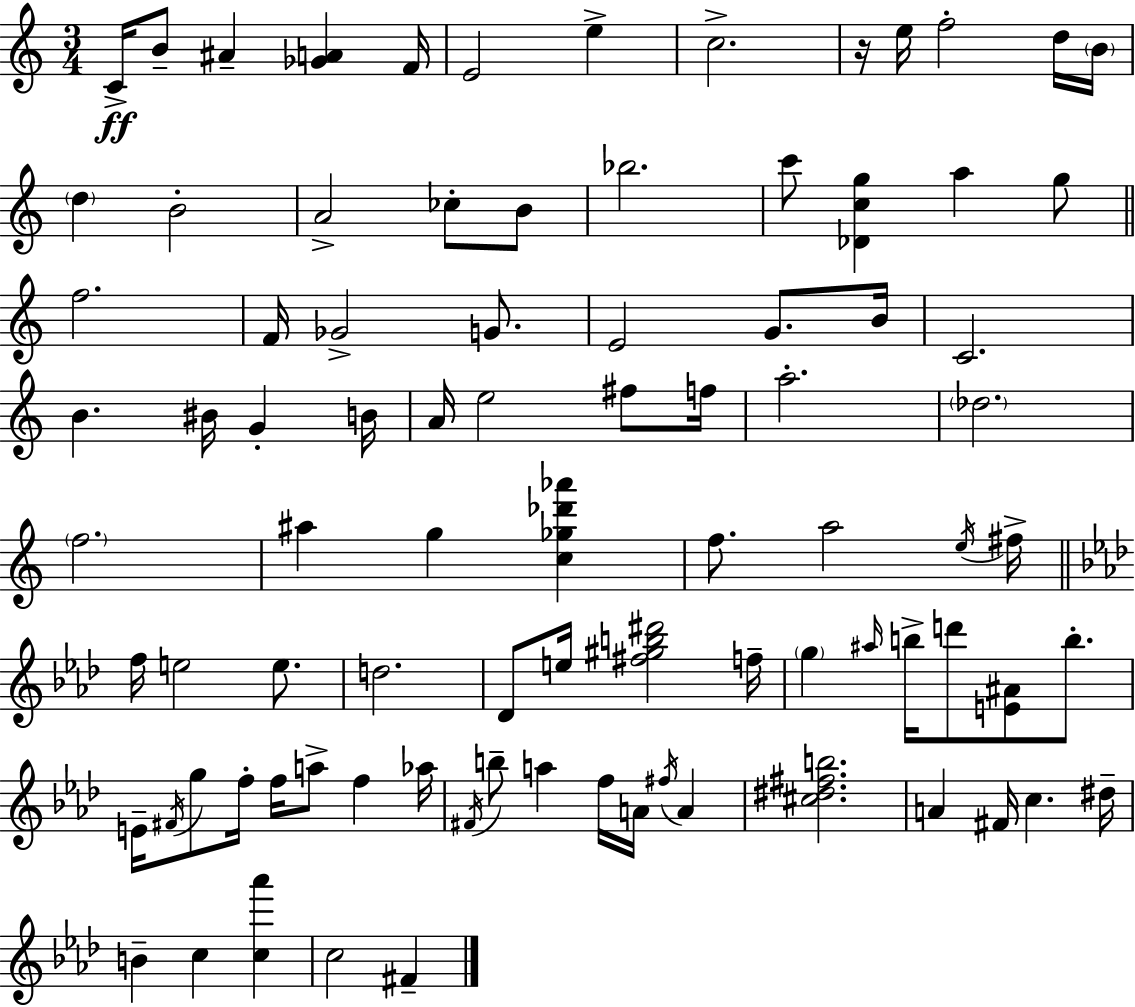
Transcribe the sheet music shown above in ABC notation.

X:1
T:
M:3/4
L:1/8
K:Am
!ff!!accent!C/2 !tenuto!B !tenuto!^A2 [_G=A]2 F/2 | E4 !accent!e2 | !accent!c6 | z/2 e/2 .f4 d/2 B/2 |
d2 .B4 | !accent!A4 ._c B | _b6 | c' [_Dcg]2 a2 g ||
K:Am
f6 | F/2 !accent!_G4 =G3/2 | E4 G3/2 B/2 | C6 |
B3 ^B/2 .G2 =B/2 | A/2 e4 ^f =f/2 | .a6 | _d6 |
f6 | ^a2 g2 [c_g_d'_a']2 | f3/2 a4 {/e/2} !accent!^f/2 ||
K:Ab
f/2 =e4 =e3/2 | =d6 | D =e/2 [^f^g=b^d']4 !tenuto!=f/2 | g2 {^a/2} !accent!=b/2 =d' [=E^A] .=b3/2 |
!tenuto!=E/2 {/^F/2} g .=f/2 =f/2 !accent!=a =f2 _a/2 | {/^F/2} !tenuto!=b =a2 =f/2 =A/2 {/^f/2} =A2 | [^c^d^f=b]6 | =A2 ^F/2 c3 !tenuto!^d/2 |
!tenuto!=B2 c2 [ca']2 | c4 !tenuto!^F2 |]